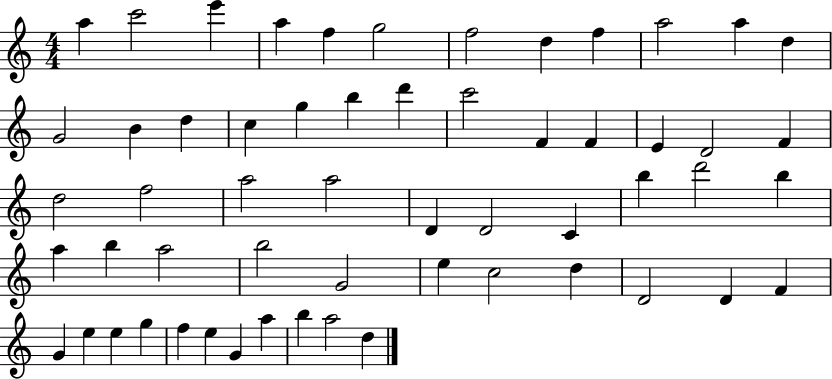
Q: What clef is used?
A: treble